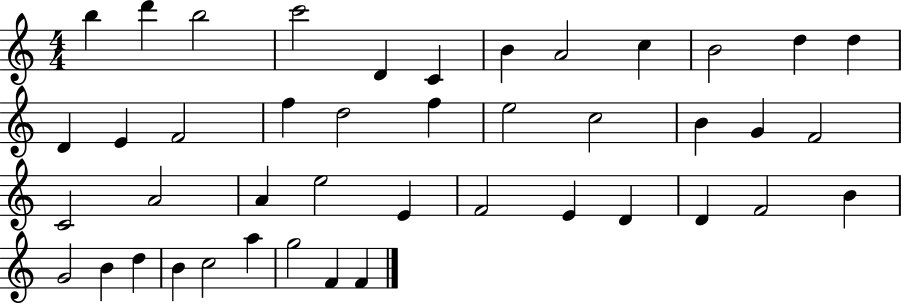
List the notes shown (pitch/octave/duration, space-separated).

B5/q D6/q B5/h C6/h D4/q C4/q B4/q A4/h C5/q B4/h D5/q D5/q D4/q E4/q F4/h F5/q D5/h F5/q E5/h C5/h B4/q G4/q F4/h C4/h A4/h A4/q E5/h E4/q F4/h E4/q D4/q D4/q F4/h B4/q G4/h B4/q D5/q B4/q C5/h A5/q G5/h F4/q F4/q